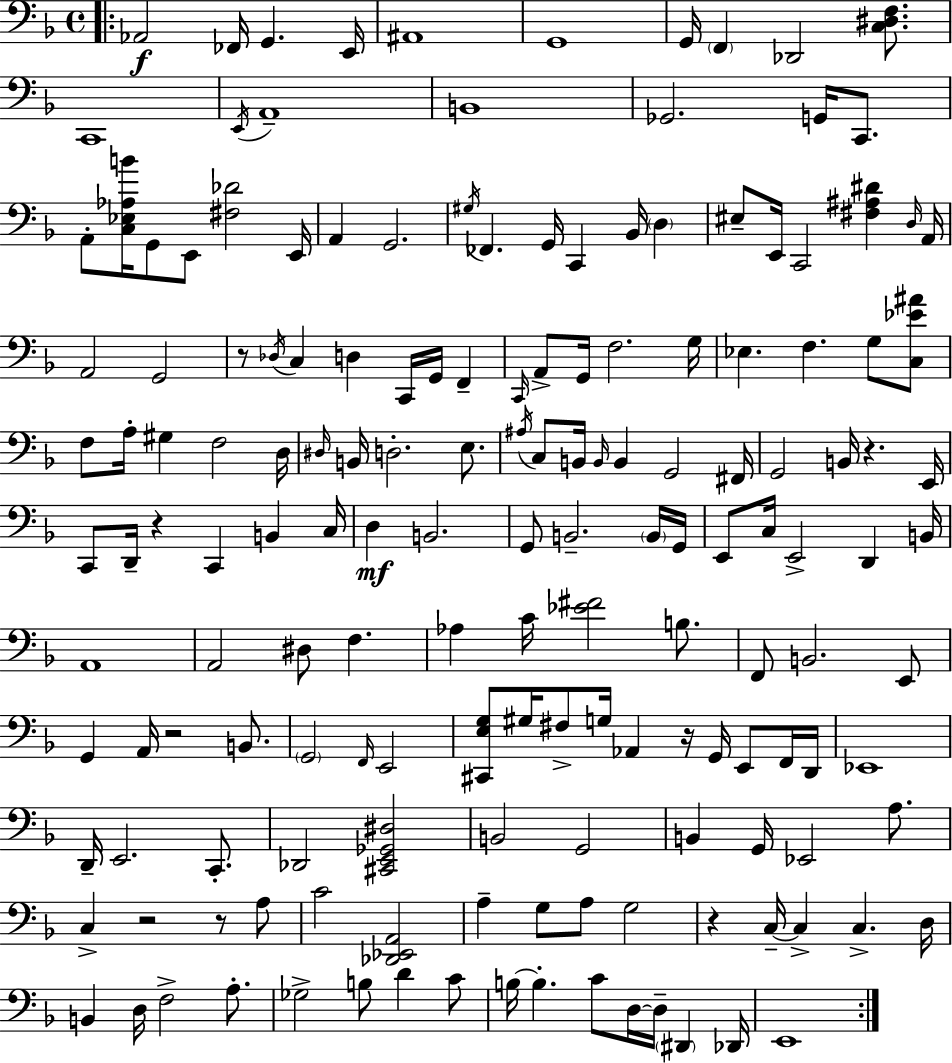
{
  \clef bass
  \time 4/4
  \defaultTimeSignature
  \key f \major
  \repeat volta 2 { \bar ".|:" aes,2\f fes,16 g,4. e,16 | ais,1 | g,1 | g,16 \parenthesize f,4 des,2 <c dis f>8. | \break c,1 | \acciaccatura { e,16 } a,1-- | b,1 | ges,2. g,16 c,8. | \break a,8-. <c ees aes b'>16 g,8 e,8 <fis des'>2 e,16 | a,4 g,2. | \acciaccatura { gis16 } fes,4. g,16 c,4 bes,16 \parenthesize d4 | eis8-- e,16 c,2 <fis ais dis'>4 \grace { d16 } a,16 | \break a,2 g,2 | r8 \acciaccatura { des16 } c4 d4 c,16 g,16 f,4-- | \grace { c,16 } a,8-> g,16 f2. g16 | ees4. f4. g8 <c ees' ais'>8 | \break f8 a16-. gis4 f2 d16 | \grace { dis16 } b,16 d2.-. e8. | \acciaccatura { ais16 } c8 b,16 \grace { b,16 } b,4 g,2 fis,16 | g,2 b,16 r4. e,16 | \break c,8 d,16-- r4 c,4 b,4 c16 | d4\mf b,2. | g,8 b,2.-- \parenthesize b,16 g,16 | e,8 c16 e,2-> d,4 b,16 | \break a,1 | a,2 dis8 f4. | aes4 c'16 <ees' fis'>2 b8. | f,8 b,2. e,8 | \break g,4 a,16 r2 b,8. | \parenthesize g,2 \grace { f,16 } e,2 | <cis, e g>8 gis16 fis8-> g16 aes,4 r16 g,16 e,8 f,16 d,16 | ees,1 | \break d,16-- e,2. c,8.-. | des,2 <cis, e, ges, dis>2 | b,2 g,2 | b,4 g,16 ees,2 a8. | \break c4-> r2 r8 a8 | c'2 <des, ees, a,>2 | a4-- g8 a8 g2 | r4 c16--~ c4-> c4.-> d16 | \break b,4 d16 f2-> a8.-. | ges2-> b8 d'4 c'8 | b16~ b4.-. c'8 d16~ d16-- \parenthesize dis,4 des,16 | e,1 | \break }
}